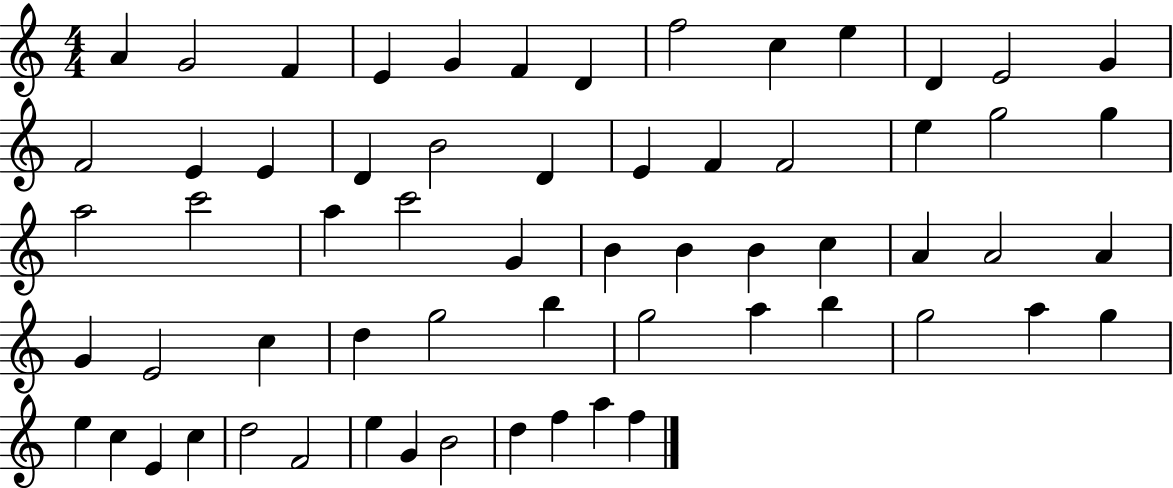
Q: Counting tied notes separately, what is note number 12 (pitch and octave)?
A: E4